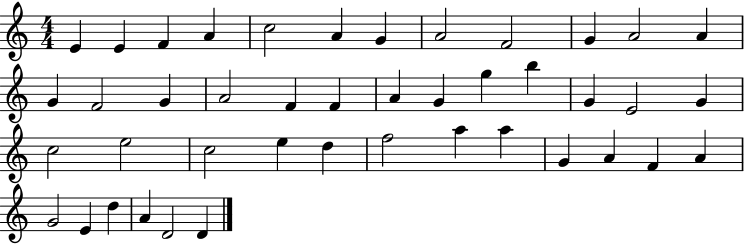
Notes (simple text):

E4/q E4/q F4/q A4/q C5/h A4/q G4/q A4/h F4/h G4/q A4/h A4/q G4/q F4/h G4/q A4/h F4/q F4/q A4/q G4/q G5/q B5/q G4/q E4/h G4/q C5/h E5/h C5/h E5/q D5/q F5/h A5/q A5/q G4/q A4/q F4/q A4/q G4/h E4/q D5/q A4/q D4/h D4/q